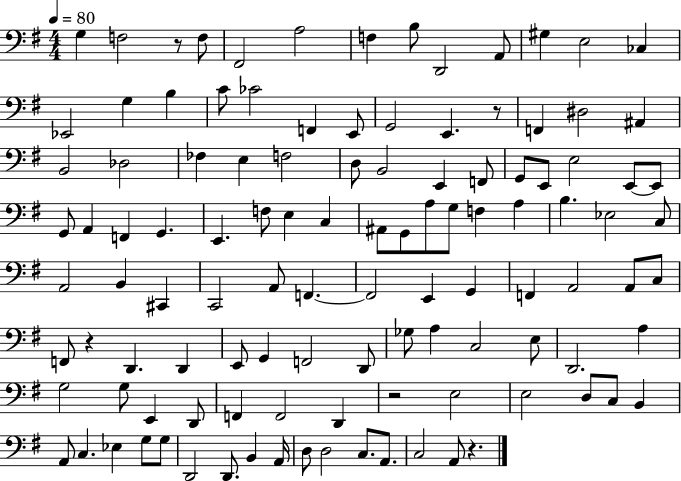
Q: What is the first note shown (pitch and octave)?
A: G3